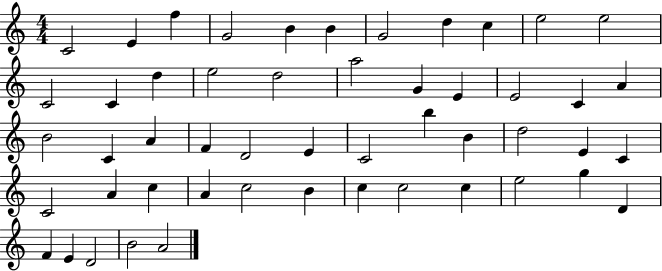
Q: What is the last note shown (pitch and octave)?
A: A4